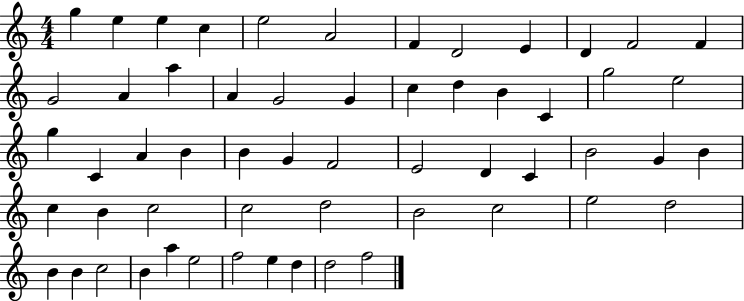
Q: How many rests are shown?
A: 0